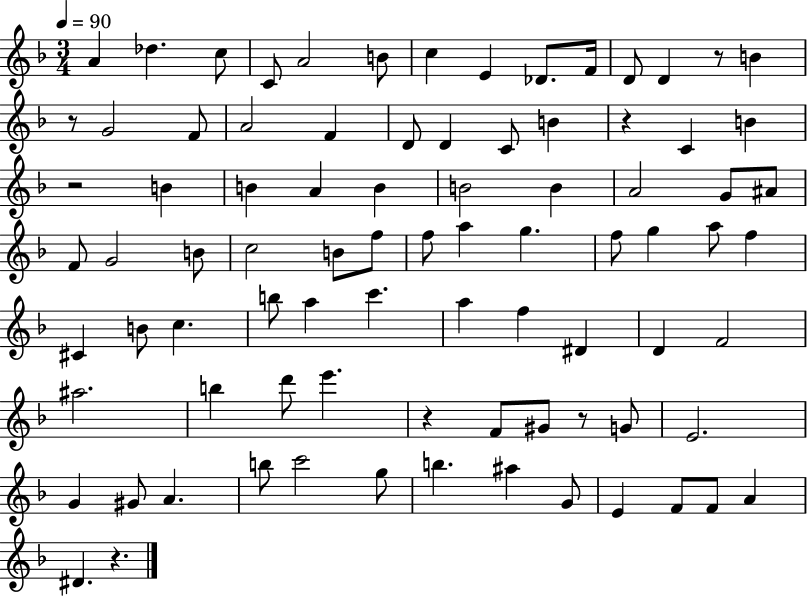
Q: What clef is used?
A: treble